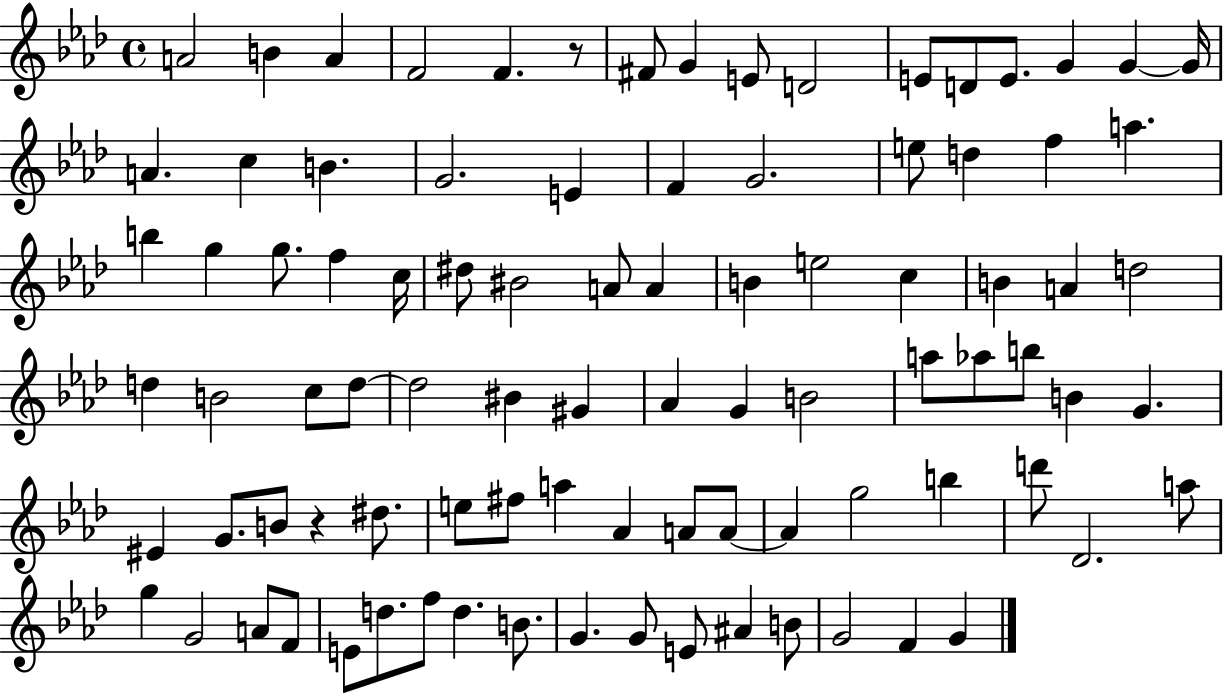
{
  \clef treble
  \time 4/4
  \defaultTimeSignature
  \key aes \major
  a'2 b'4 a'4 | f'2 f'4. r8 | fis'8 g'4 e'8 d'2 | e'8 d'8 e'8. g'4 g'4~ g'16 | \break a'4. c''4 b'4. | g'2. e'4 | f'4 g'2. | e''8 d''4 f''4 a''4. | \break b''4 g''4 g''8. f''4 c''16 | dis''8 bis'2 a'8 a'4 | b'4 e''2 c''4 | b'4 a'4 d''2 | \break d''4 b'2 c''8 d''8~ | d''2 bis'4 gis'4 | aes'4 g'4 b'2 | a''8 aes''8 b''8 b'4 g'4. | \break eis'4 g'8. b'8 r4 dis''8. | e''8 fis''8 a''4 aes'4 a'8 a'8~ | a'4 g''2 b''4 | d'''8 des'2. a''8 | \break g''4 g'2 a'8 f'8 | e'8 d''8. f''8 d''4. b'8. | g'4. g'8 e'8 ais'4 b'8 | g'2 f'4 g'4 | \break \bar "|."
}